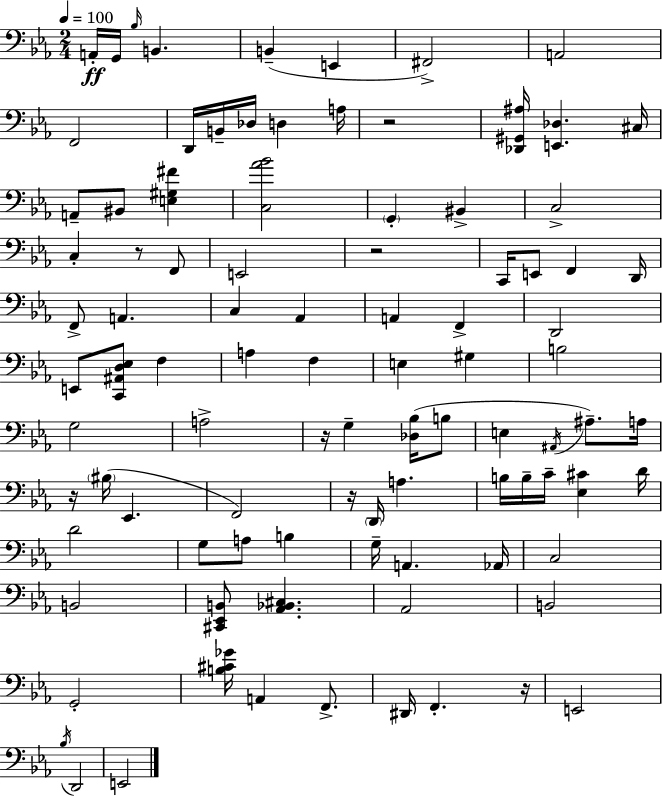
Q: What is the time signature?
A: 2/4